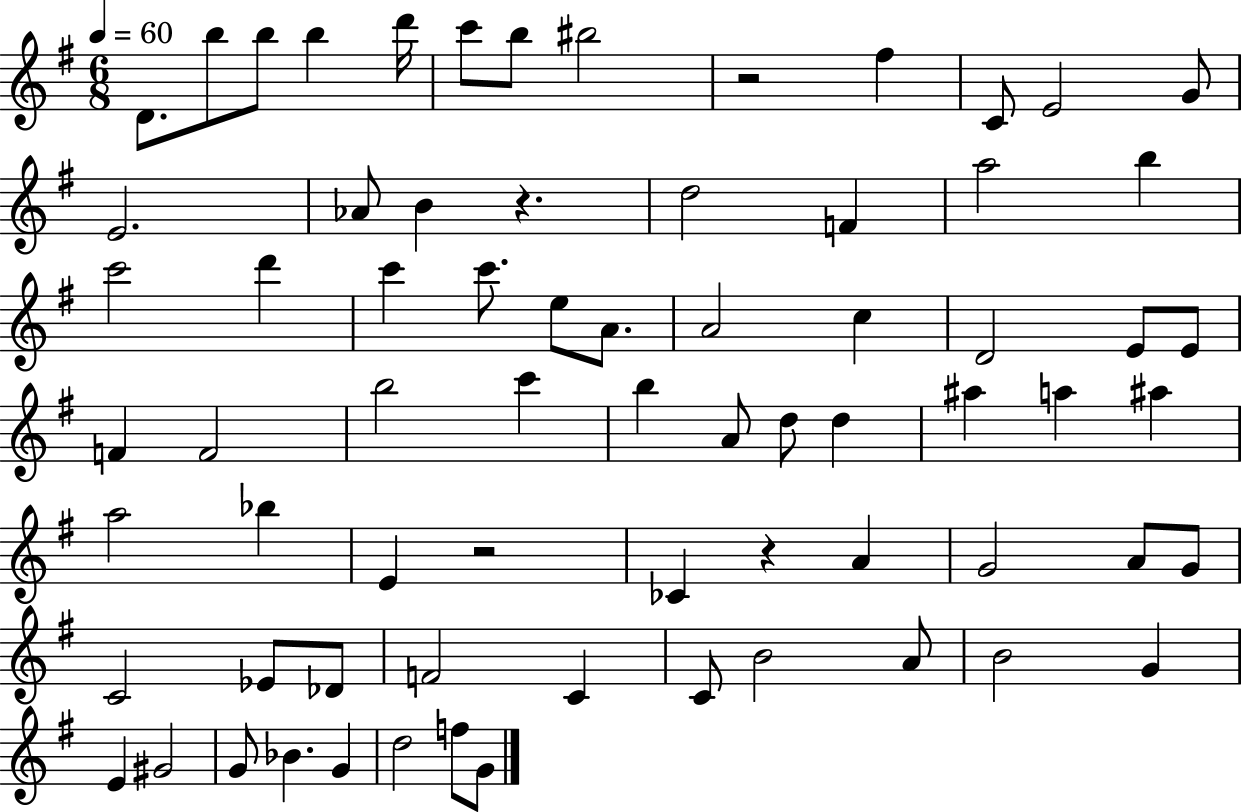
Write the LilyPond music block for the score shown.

{
  \clef treble
  \numericTimeSignature
  \time 6/8
  \key g \major
  \tempo 4 = 60
  d'8. b''8 b''8 b''4 d'''16 | c'''8 b''8 bis''2 | r2 fis''4 | c'8 e'2 g'8 | \break e'2. | aes'8 b'4 r4. | d''2 f'4 | a''2 b''4 | \break c'''2 d'''4 | c'''4 c'''8. e''8 a'8. | a'2 c''4 | d'2 e'8 e'8 | \break f'4 f'2 | b''2 c'''4 | b''4 a'8 d''8 d''4 | ais''4 a''4 ais''4 | \break a''2 bes''4 | e'4 r2 | ces'4 r4 a'4 | g'2 a'8 g'8 | \break c'2 ees'8 des'8 | f'2 c'4 | c'8 b'2 a'8 | b'2 g'4 | \break e'4 gis'2 | g'8 bes'4. g'4 | d''2 f''8 g'8 | \bar "|."
}